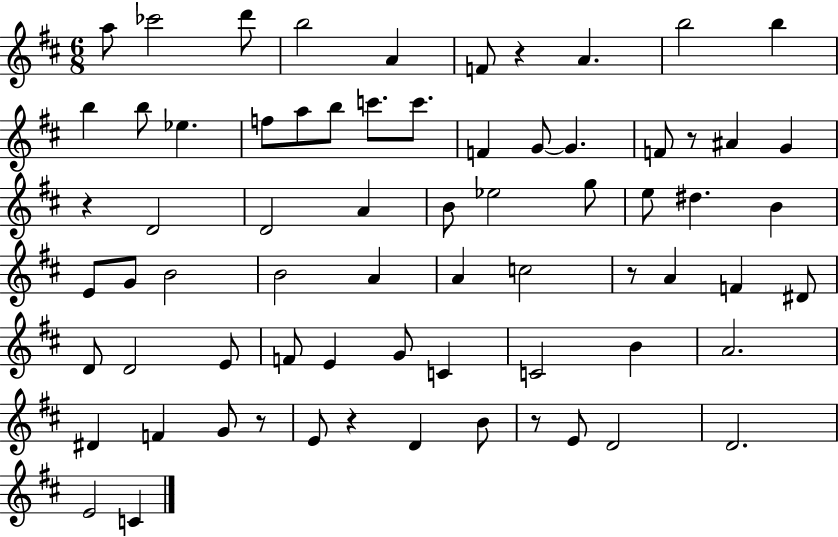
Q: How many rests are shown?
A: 7